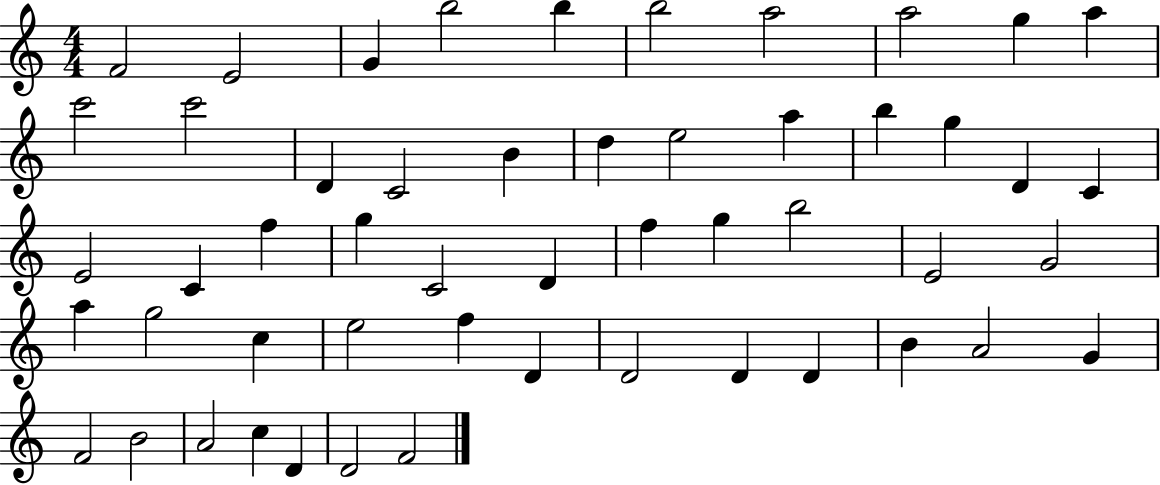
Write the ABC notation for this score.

X:1
T:
M:4/4
L:1/8
K:C
F4 E4 | G2 b4 b2 | b4 a4 | a4 g2 a2 |
c'4 c'4 | D2 C4 B2 | d2 e4 a2 | b2 g2 D2 C2 |
E4 C2 f2 | g2 C4 D2 | f2 g2 b4 | E4 G4 |
a2 g4 c2 | e4 f2 D2 | D4 D2 D2 | B2 A4 G2 |
F4 B4 | A4 c2 D2 | D4 F4 |]